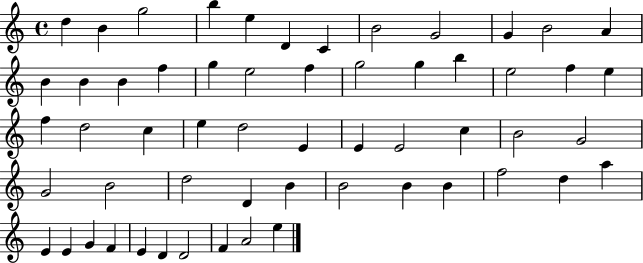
X:1
T:
M:C
L:1/8
K:C
d2 B2 g4 | b2 e2 D2 C2 | B4 G4 | G2 B4 A2 |
B2 B2 B2 f2 | g2 e4 f2 | g4 g2 b2 | e4 f2 e2 |
f2 d4 c2 | e2 d4 E2 | E2 E4 c2 | B4 G4 |
G4 B4 | d4 D2 B2 | B4 B2 B2 | f4 d2 a2 |
E2 E2 G2 F2 | E2 D2 D4 | F2 A4 e2 |]